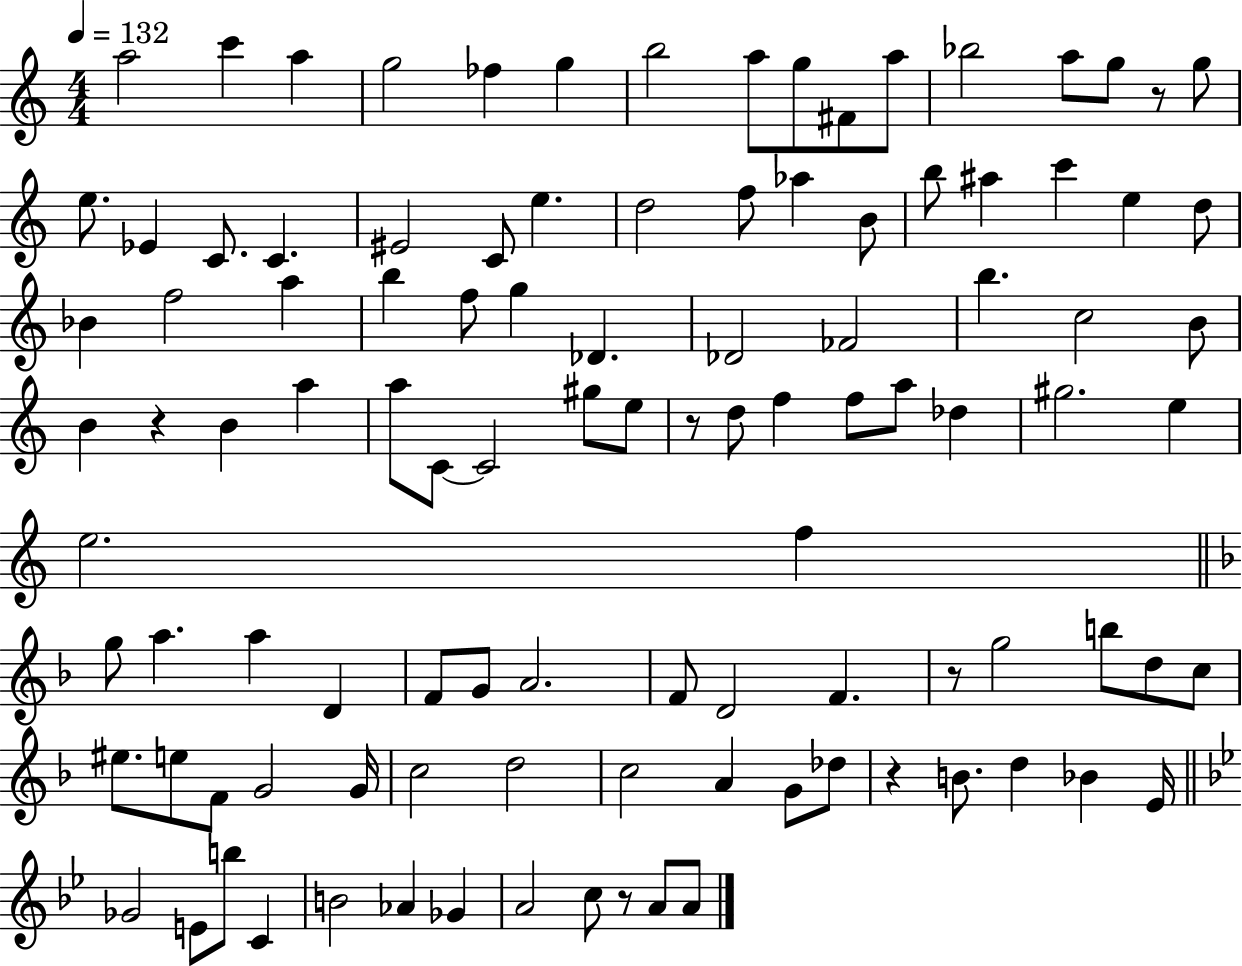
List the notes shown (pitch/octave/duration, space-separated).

A5/h C6/q A5/q G5/h Fb5/q G5/q B5/h A5/e G5/e F#4/e A5/e Bb5/h A5/e G5/e R/e G5/e E5/e. Eb4/q C4/e. C4/q. E#4/h C4/e E5/q. D5/h F5/e Ab5/q B4/e B5/e A#5/q C6/q E5/q D5/e Bb4/q F5/h A5/q B5/q F5/e G5/q Db4/q. Db4/h Fb4/h B5/q. C5/h B4/e B4/q R/q B4/q A5/q A5/e C4/e C4/h G#5/e E5/e R/e D5/e F5/q F5/e A5/e Db5/q G#5/h. E5/q E5/h. F5/q G5/e A5/q. A5/q D4/q F4/e G4/e A4/h. F4/e D4/h F4/q. R/e G5/h B5/e D5/e C5/e E#5/e. E5/e F4/e G4/h G4/s C5/h D5/h C5/h A4/q G4/e Db5/e R/q B4/e. D5/q Bb4/q E4/s Gb4/h E4/e B5/e C4/q B4/h Ab4/q Gb4/q A4/h C5/e R/e A4/e A4/e